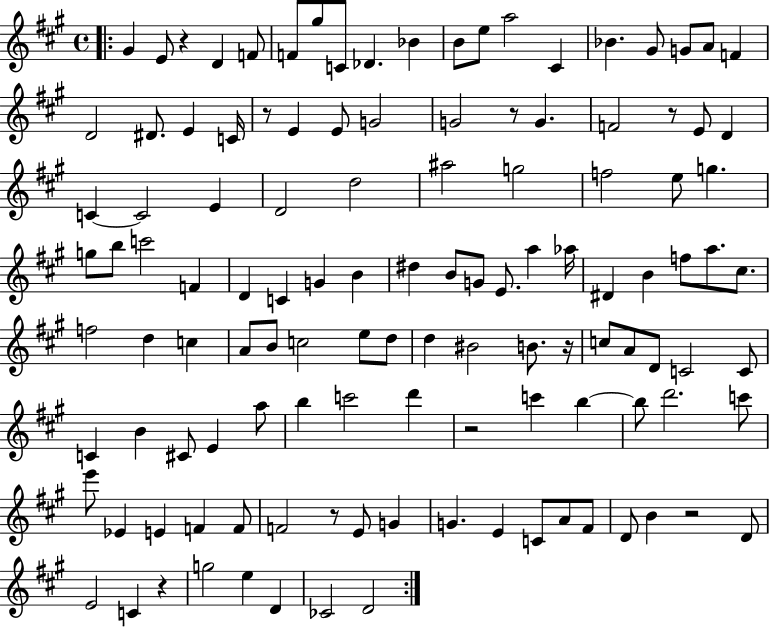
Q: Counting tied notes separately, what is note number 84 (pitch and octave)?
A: C6